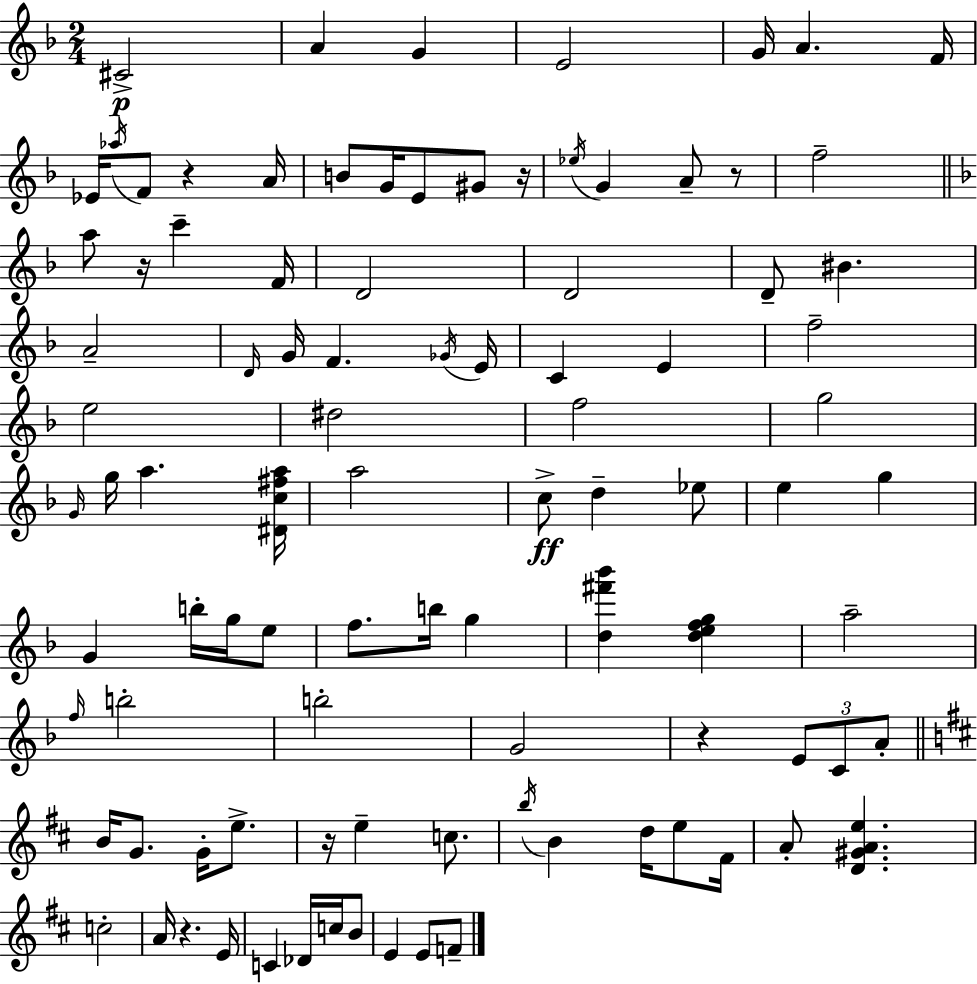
{
  \clef treble
  \numericTimeSignature
  \time 2/4
  \key f \major
  cis'2->\p | a'4 g'4 | e'2 | g'16 a'4. f'16 | \break ees'16 \acciaccatura { aes''16 } f'8 r4 a'16 | b'8 g'16 e'8 gis'8 r16 | \acciaccatura { ees''16 } g'4 a'8-- r8 | f''2-- | \break \bar "||" \break \key d \minor a''8 r16 c'''4-- f'16 | d'2 | d'2 | d'8-- bis'4. | \break a'2-- | \grace { d'16 } g'16 f'4. \acciaccatura { ges'16 } e'16 | c'4 e'4 | f''2-- | \break e''2 | dis''2 | f''2 | g''2 | \break \grace { g'16 } g''16 a''4. <dis' c'' fis'' a''>16 | a''2 | c''8->\ff d''4-- ees''8 | e''4 g''4 | \break g'4 b''16-. g''16 e''8 | f''8. b''16 g''4 | <d'' fis''' bes'''>4 <d'' e'' f'' g''>4 | a''2-- | \break \grace { f''16 } b''2-. | b''2-. | g'2 | r4 \tuplet 3/2 { e'8 c'8 a'8-. } | \break \bar "||" \break \key b \minor b'16 g'8. g'16-. e''8.-> | r16 e''4-- c''8. | \acciaccatura { b''16 } b'4 d''16 e''8 fis'16 | a'8-. <d' gis' a' e''>4. | \break c''2-. | a'16 r4. e'16 | c'4 des'16 c''16 b'8 | e'4 e'8 f'8-- | \break \bar "|."
}